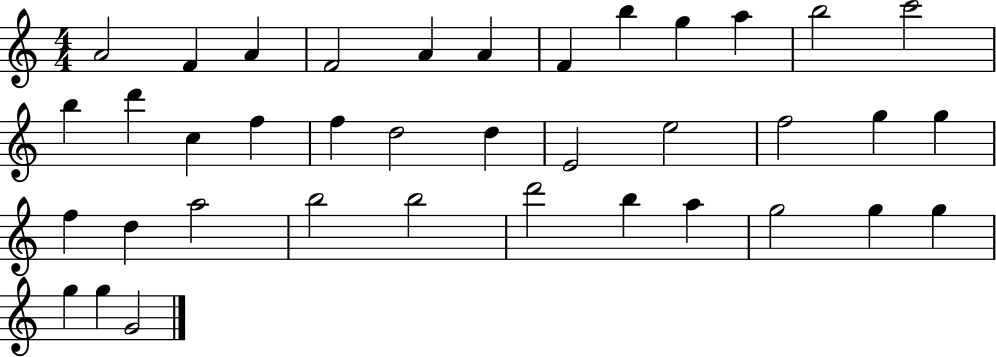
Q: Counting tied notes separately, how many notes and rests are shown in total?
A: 38